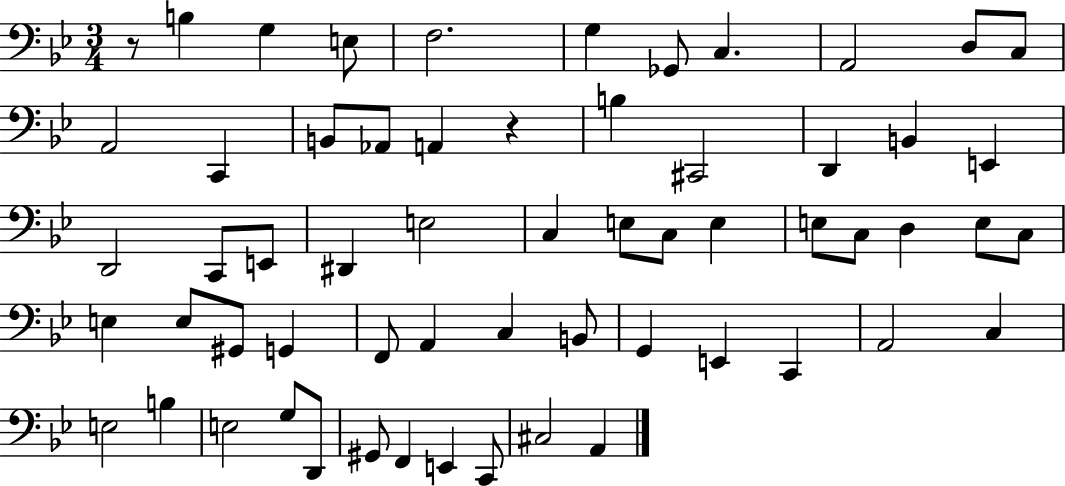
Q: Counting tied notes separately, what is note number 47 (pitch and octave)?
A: C3